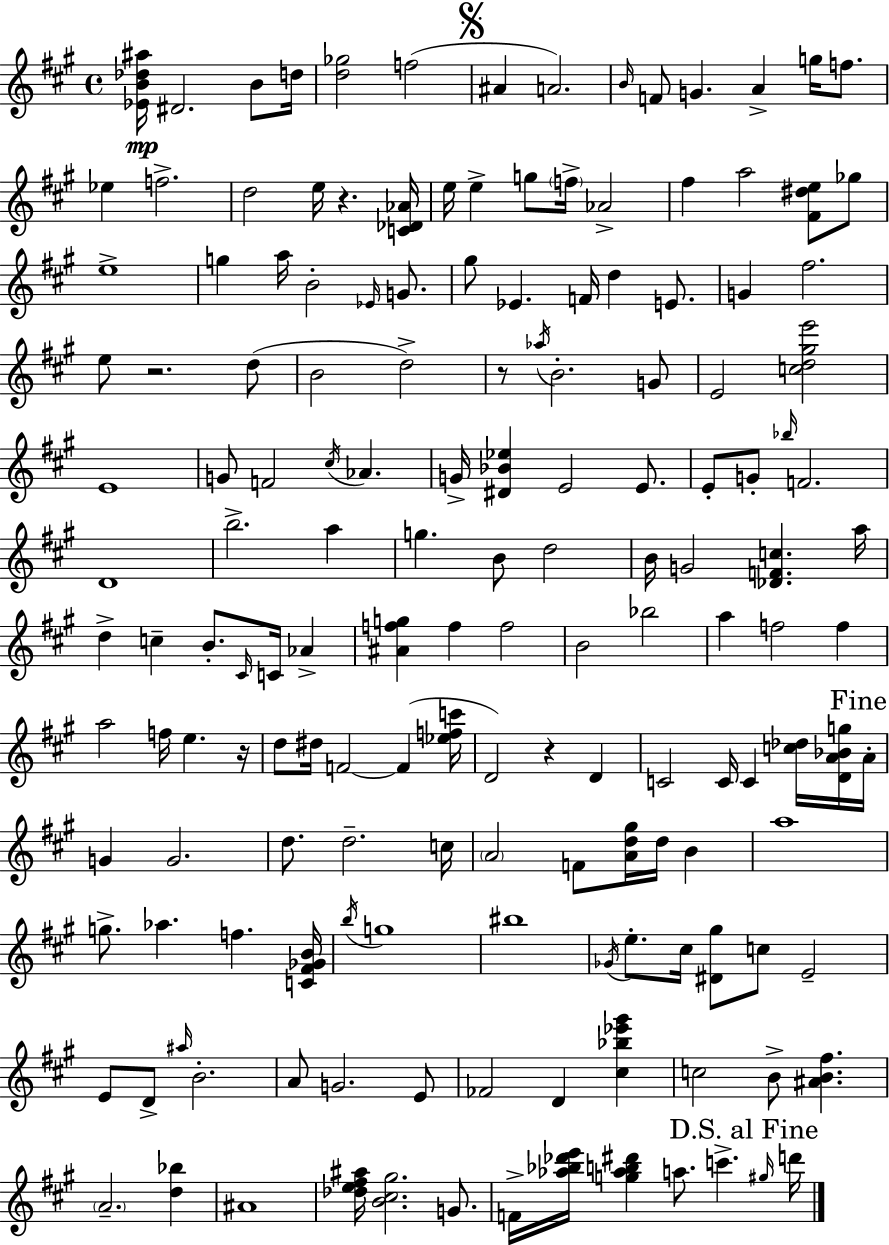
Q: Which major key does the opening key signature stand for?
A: A major